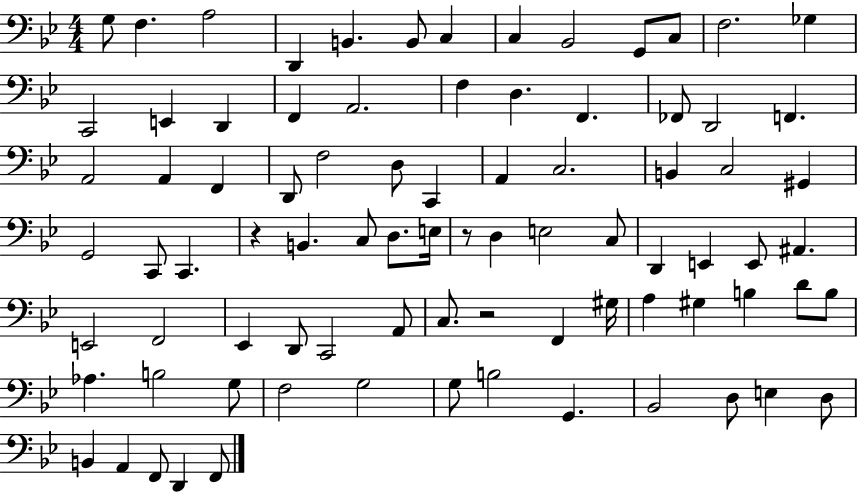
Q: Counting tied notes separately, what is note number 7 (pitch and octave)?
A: C3